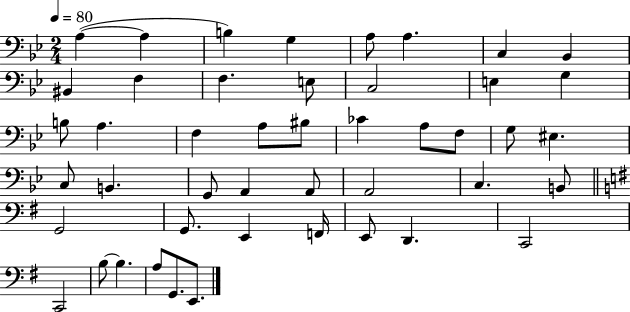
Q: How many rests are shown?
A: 0